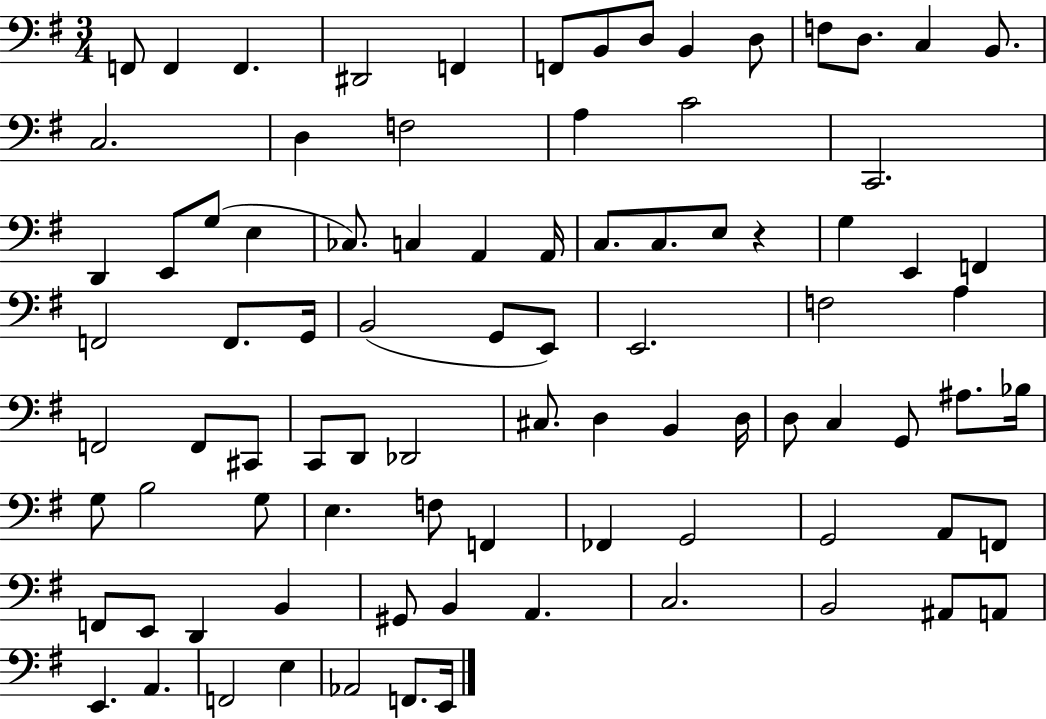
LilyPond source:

{
  \clef bass
  \numericTimeSignature
  \time 3/4
  \key g \major
  f,8 f,4 f,4. | dis,2 f,4 | f,8 b,8 d8 b,4 d8 | f8 d8. c4 b,8. | \break c2. | d4 f2 | a4 c'2 | c,2. | \break d,4 e,8 g8( e4 | ces8.) c4 a,4 a,16 | c8. c8. e8 r4 | g4 e,4 f,4 | \break f,2 f,8. g,16 | b,2( g,8 e,8) | e,2. | f2 a4 | \break f,2 f,8 cis,8 | c,8 d,8 des,2 | cis8. d4 b,4 d16 | d8 c4 g,8 ais8. bes16 | \break g8 b2 g8 | e4. f8 f,4 | fes,4 g,2 | g,2 a,8 f,8 | \break f,8 e,8 d,4 b,4 | gis,8 b,4 a,4. | c2. | b,2 ais,8 a,8 | \break e,4. a,4. | f,2 e4 | aes,2 f,8. e,16 | \bar "|."
}